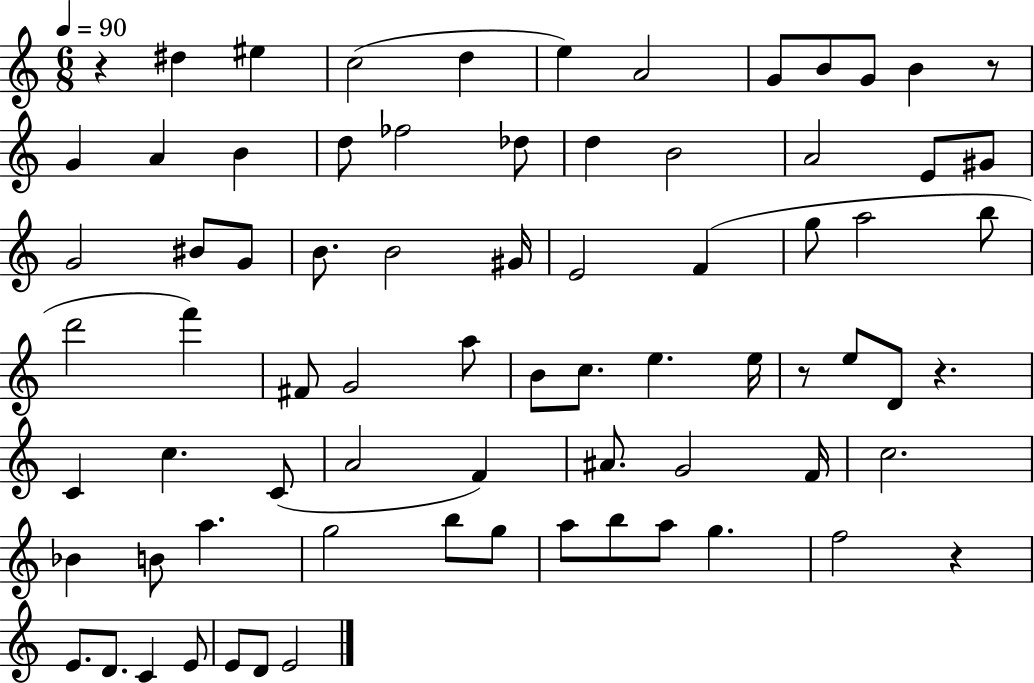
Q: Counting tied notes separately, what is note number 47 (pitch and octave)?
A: A4